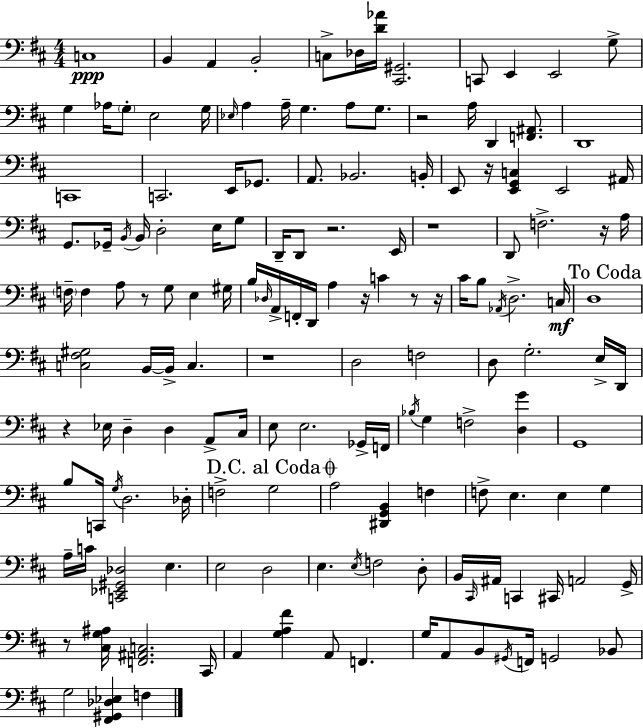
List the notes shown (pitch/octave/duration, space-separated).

C3/w B2/q A2/q B2/h C3/e Db3/s [D4,Ab4]/s [C#2,G#2]/h. C2/e E2/q E2/h G3/e G3/q Ab3/s G3/e E3/h G3/s {Eb3/s} A3/q A3/s G3/q. A3/e G3/e. R/h A3/s D2/q [F2,A#2]/e. D2/w C2/w C2/h. E2/s Gb2/e. A2/e. Bb2/h. B2/s E2/e R/s [E2,G2,C3]/q E2/h A#2/s G2/e. Gb2/s {B2/s} B2/s D3/h E3/s G3/e D2/s D2/e R/h. E2/s R/w D2/e F3/h. R/s A3/s F3/s F3/q A3/e R/e G3/e E3/q G#3/s B3/s {Db3/s} A2/s F2/s D2/s A3/q R/s C4/q R/e R/s C#4/s B3/e {Ab2/s} D3/h. C3/s D3/w [C3,F#3,G#3]/h B2/s B2/s C3/q. R/w D3/h F3/h D3/e G3/h. E3/s D2/s R/q Eb3/s D3/q D3/q A2/e C#3/s E3/e E3/h. Gb2/s F2/s {Bb3/s} G3/q F3/h [D3,G4]/q G2/w B3/e C2/s {G3/s} D3/h. Db3/s F3/h G3/h A3/h [D#2,G2,B2]/q F3/q F3/e E3/q. E3/q G3/q A3/s C4/s [C2,Eb2,G#2,Db3]/h E3/q. E3/h D3/h E3/q. {E3/s} F3/h D3/e B2/s {C#2/s} A#2/s C2/q C#2/s A2/h G2/s R/e [C#3,G3,A#3]/s [F2,A#2,C3]/h. C#2/s A2/q [G3,A3,F#4]/q A2/e F2/q. G3/s A2/e B2/e {G#2/s} F2/s G2/h Bb2/e G3/h [F#2,G#2,Db3,Eb3]/q F3/q